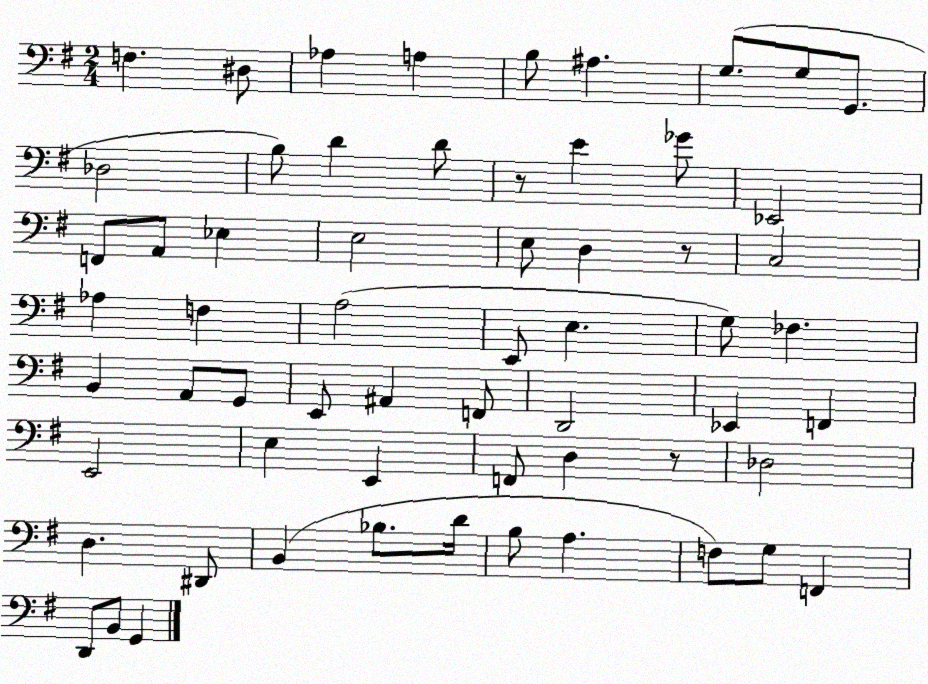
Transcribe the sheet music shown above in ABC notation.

X:1
T:
M:2/4
L:1/8
K:G clef=bass
=F,3 ^D, | _A,2 =A,2 | B, ^A,3 | (G,3/2 G, G,,3/2 |
_D,4 | B,) D2 D | z E2 _G | _E,,4 |
=F,, A,, _E,2 | E,4 | E, D,2 z | C,4 |
_A,2 =F,2 | (A,4 | E,, E,3 | G,) _F,3 |
B,,2 A,, G,, | E,, ^A,,2 =F,, | D,,4 | _E,,2 =F,,2 |
E,,4 | E,2 E,,2 | =F,, D,2 z | _D,4 |
D,3 ^D,, | (B,,2 _B,3/2 D/2 | B, A,3 | =F,) G, =F,,2 |
D,, B,, G,,2 |]